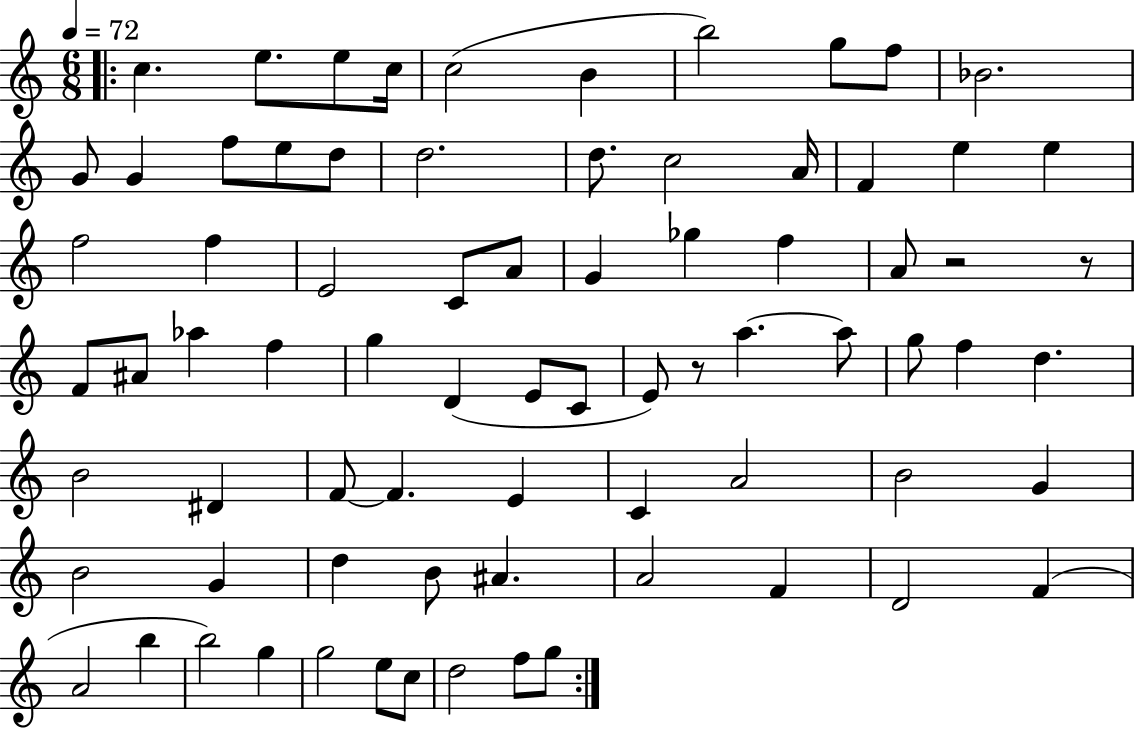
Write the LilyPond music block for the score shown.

{
  \clef treble
  \numericTimeSignature
  \time 6/8
  \key c \major
  \tempo 4 = 72
  \repeat volta 2 { \bar ".|:" c''4. e''8. e''8 c''16 | c''2( b'4 | b''2) g''8 f''8 | bes'2. | \break g'8 g'4 f''8 e''8 d''8 | d''2. | d''8. c''2 a'16 | f'4 e''4 e''4 | \break f''2 f''4 | e'2 c'8 a'8 | g'4 ges''4 f''4 | a'8 r2 r8 | \break f'8 ais'8 aes''4 f''4 | g''4 d'4( e'8 c'8 | e'8) r8 a''4.~ a''8 | g''8 f''4 d''4. | \break b'2 dis'4 | f'8~ f'4. e'4 | c'4 a'2 | b'2 g'4 | \break b'2 g'4 | d''4 b'8 ais'4. | a'2 f'4 | d'2 f'4( | \break a'2 b''4 | b''2) g''4 | g''2 e''8 c''8 | d''2 f''8 g''8 | \break }
}